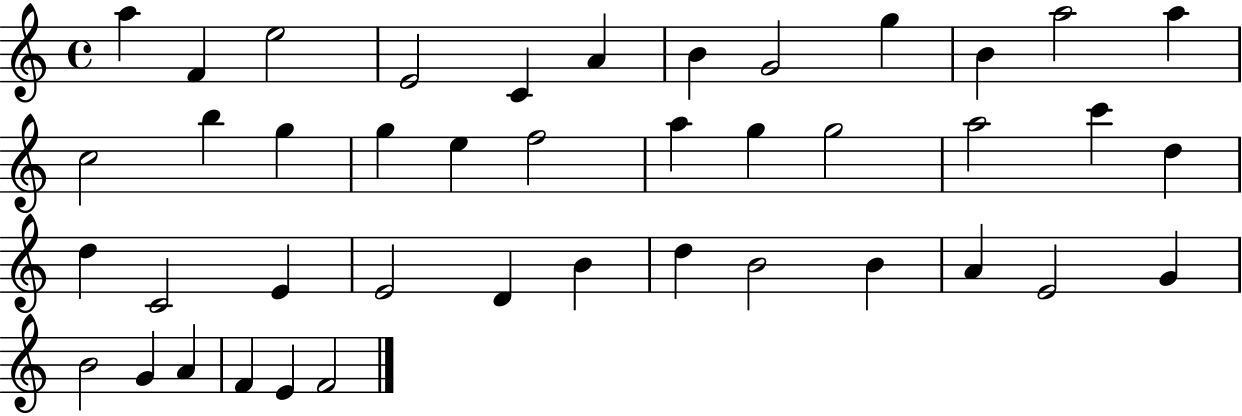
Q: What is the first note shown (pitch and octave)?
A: A5